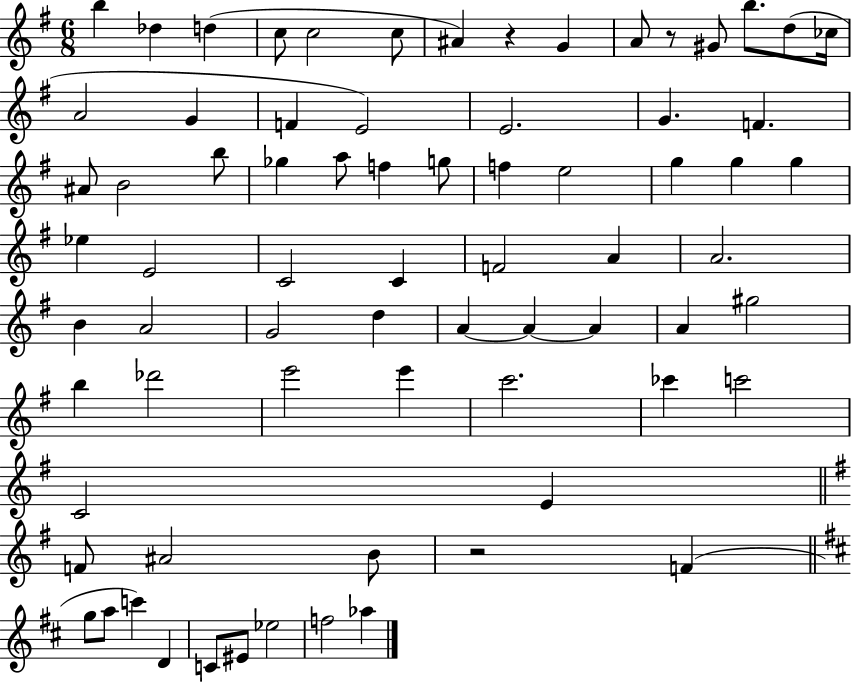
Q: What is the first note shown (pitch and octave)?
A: B5